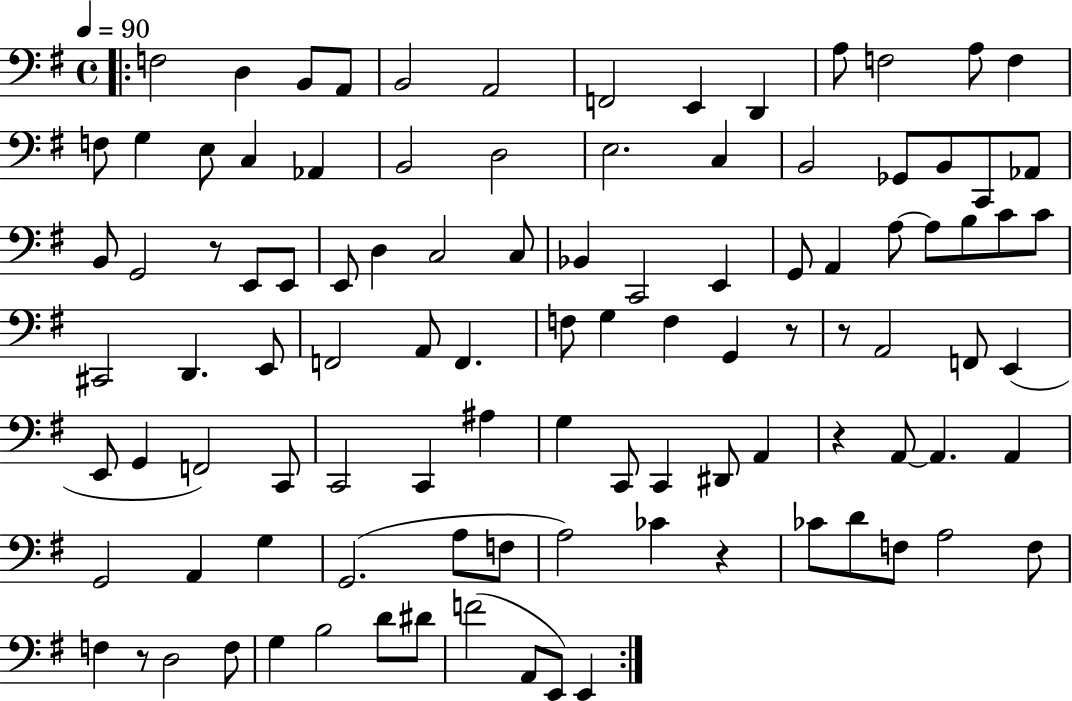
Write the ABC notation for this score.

X:1
T:
M:C
L:1/8
Q:1/4=90
K:G clef=bass
|: =F,4 D,2 B,, A,, | B,,4 A,,4 | =F,,4 E,,2 D,,2 | A, =F,4 A, =F,2 |
=F, G,2 E, C,2 _A,,2 | B,,4 D,4 | E,6 C,2 | B,,4 _G,, B,, C,, _A,, |
B,, G,,4 z E,, E,, | E,, D,2 C,4 C, | _B,,2 C,,4 E,,2 | G,, A,,2 A,- A, B, C C |
^C,,4 D,,3 E,, | =F,,4 A,, =F,,3 | =F, G,2 =F,2 G,,2 z | z A,,4 =F,, (E,,2 |
E,, G,,2 =F,,4) C,, | C,,4 C,,2 ^A,2 | G,2 C,, C,,2 ^D,, A,,2 | z2 A,,- A,,3 A,,2 |
G,,4 A,,2 G,2 | (G,,6 A, =F, | A,4) _C2 z2 | _C D =F, A,4 =F, |
=F,2 z D,4 =F, | G,2 B,4 D ^D | (=F4 A,, E,,) E,,2 :|